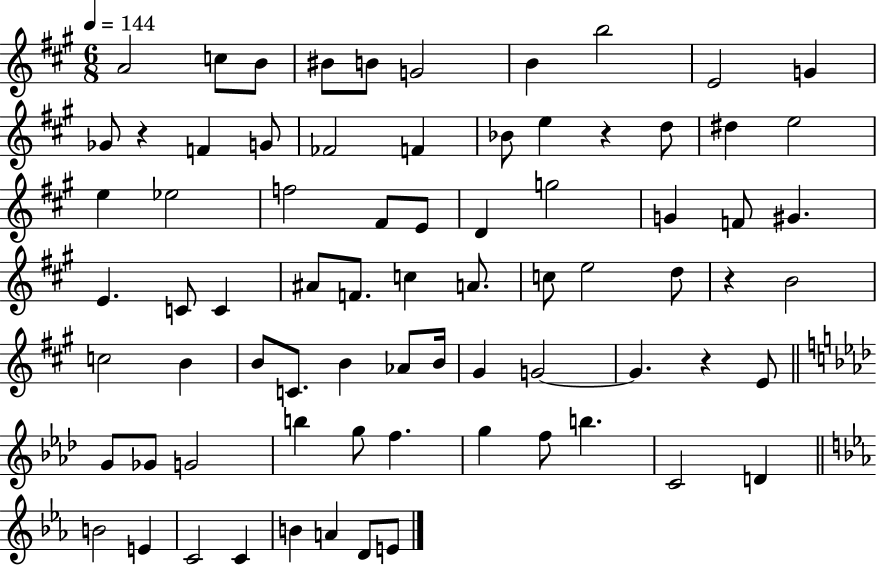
{
  \clef treble
  \numericTimeSignature
  \time 6/8
  \key a \major
  \tempo 4 = 144
  a'2 c''8 b'8 | bis'8 b'8 g'2 | b'4 b''2 | e'2 g'4 | \break ges'8 r4 f'4 g'8 | fes'2 f'4 | bes'8 e''4 r4 d''8 | dis''4 e''2 | \break e''4 ees''2 | f''2 fis'8 e'8 | d'4 g''2 | g'4 f'8 gis'4. | \break e'4. c'8 c'4 | ais'8 f'8. c''4 a'8. | c''8 e''2 d''8 | r4 b'2 | \break c''2 b'4 | b'8 c'8. b'4 aes'8 b'16 | gis'4 g'2~ | g'4. r4 e'8 | \break \bar "||" \break \key f \minor g'8 ges'8 g'2 | b''4 g''8 f''4. | g''4 f''8 b''4. | c'2 d'4 | \break \bar "||" \break \key ees \major b'2 e'4 | c'2 c'4 | b'4 a'4 d'8 e'8 | \bar "|."
}